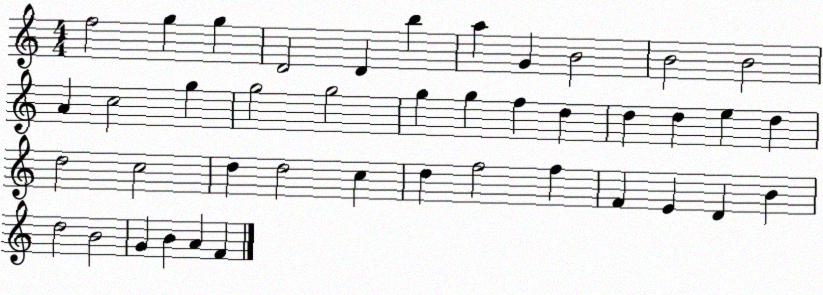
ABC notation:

X:1
T:
M:4/4
L:1/8
K:C
f4 g2 g2 | D4 D2 b2 | a2 G2 B4 | B4 B4 |
A2 c4 g2 | g4 g4 | g2 g2 f2 d2 | d2 d2 e2 d2 |
d4 c4 | d2 d4 c2 | d2 f4 f2 | F2 E2 D2 B2 |
d4 B4 | G2 B2 A2 F2 |]